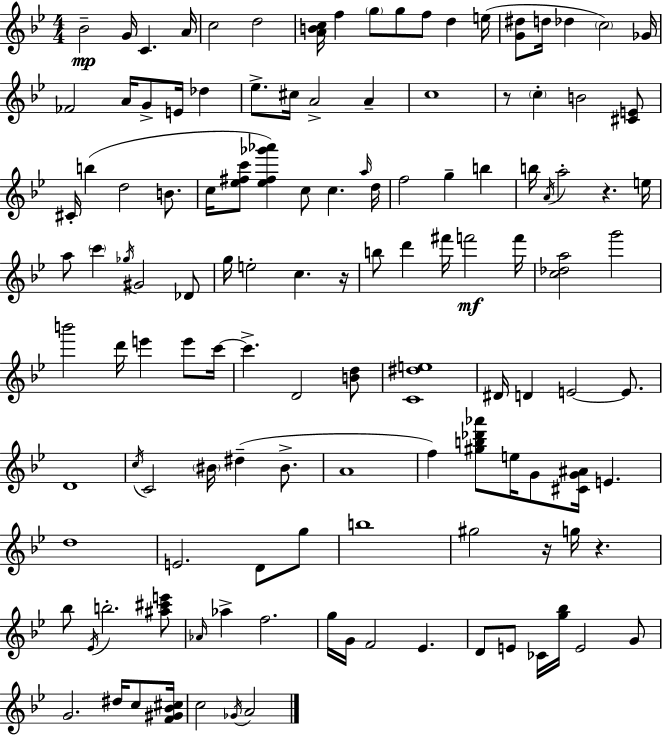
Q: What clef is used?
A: treble